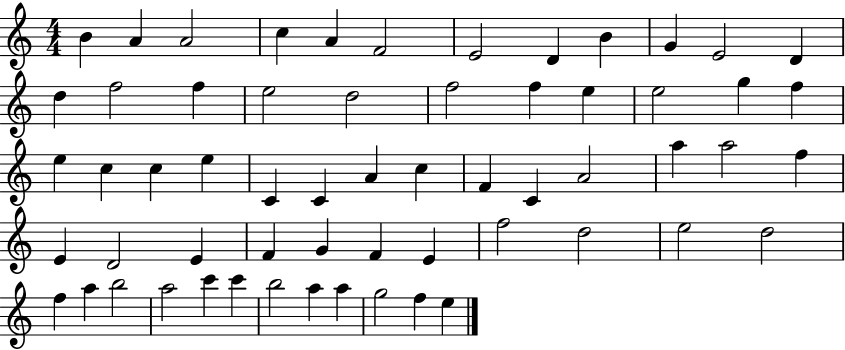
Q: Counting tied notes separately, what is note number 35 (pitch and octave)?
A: A5